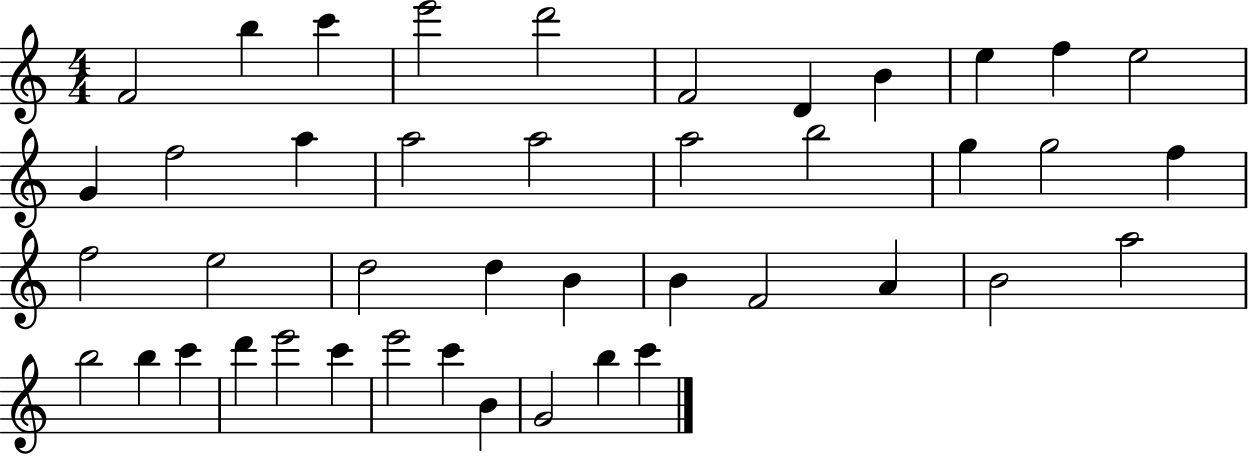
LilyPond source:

{
  \clef treble
  \numericTimeSignature
  \time 4/4
  \key c \major
  f'2 b''4 c'''4 | e'''2 d'''2 | f'2 d'4 b'4 | e''4 f''4 e''2 | \break g'4 f''2 a''4 | a''2 a''2 | a''2 b''2 | g''4 g''2 f''4 | \break f''2 e''2 | d''2 d''4 b'4 | b'4 f'2 a'4 | b'2 a''2 | \break b''2 b''4 c'''4 | d'''4 e'''2 c'''4 | e'''2 c'''4 b'4 | g'2 b''4 c'''4 | \break \bar "|."
}